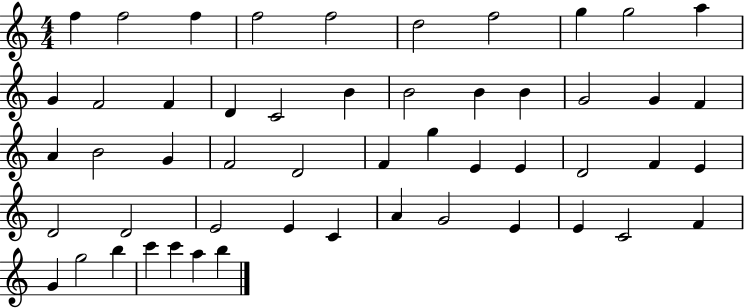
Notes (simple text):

F5/q F5/h F5/q F5/h F5/h D5/h F5/h G5/q G5/h A5/q G4/q F4/h F4/q D4/q C4/h B4/q B4/h B4/q B4/q G4/h G4/q F4/q A4/q B4/h G4/q F4/h D4/h F4/q G5/q E4/q E4/q D4/h F4/q E4/q D4/h D4/h E4/h E4/q C4/q A4/q G4/h E4/q E4/q C4/h F4/q G4/q G5/h B5/q C6/q C6/q A5/q B5/q